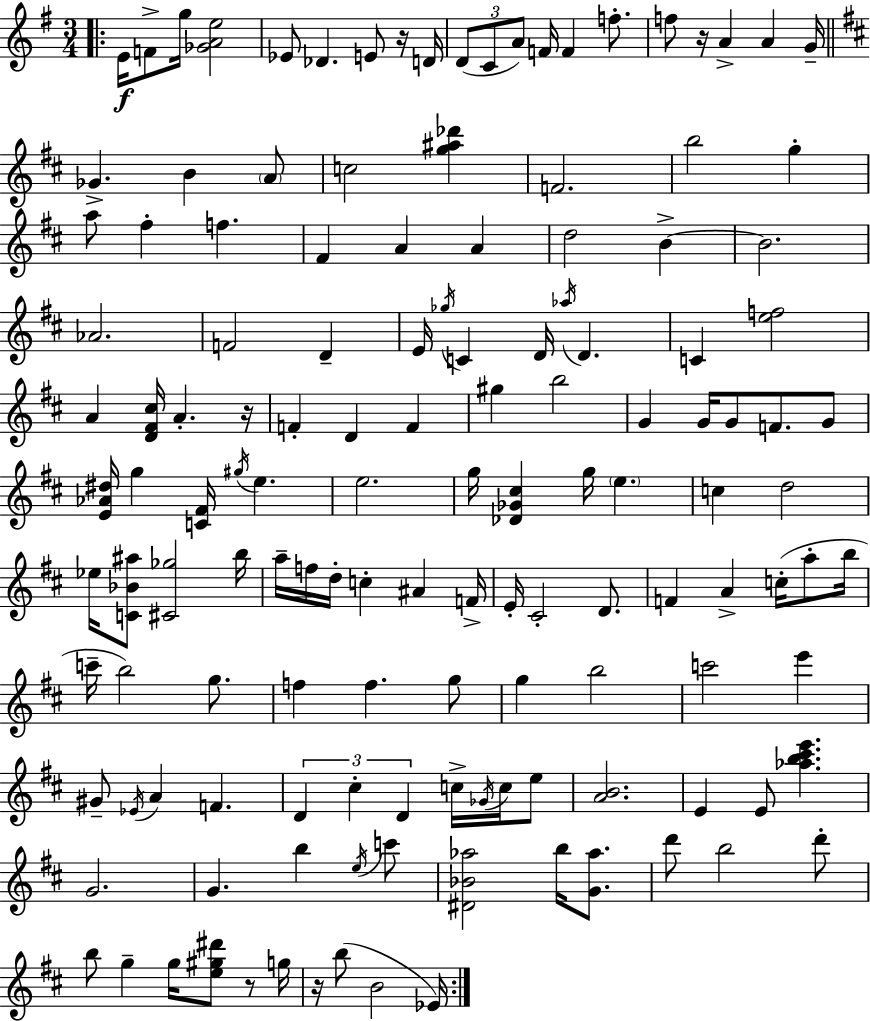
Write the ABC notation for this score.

X:1
T:
M:3/4
L:1/8
K:Em
|: !f!E/2 !accent!=F g/2 [_GAe]4 | _E _D3 =E z/2 =D/2 | (3(D C A) =F/2 =F2 .=f3/2 | =f z/2 !accent!A2 A2 !tenuto!G/2 ||
K:D
!accent!_G3 B2 A | =c4 [g^a_d']2 | =F6 | b4 .g2 |
a .f2 =f3 | F2 A2 A2 | d4 !accent!B2- | B6 |
_A6 | =F4 !tenuto!D2 | E/2 {/_g/2} =C2 D/2 {/_a/2} D3 | =C2 [e=f]4 |
A2 [DFc]/2 .A3 z/2 | .=F2 D2 =F2 | ^g2 b4 | G2 G/2 G =F3/2 G |
[E_A^d]/2 g2 [=CF]/2 {/^g/2} e3 | e6 | g/2 [_D_Gc]2 =g/2 e3 | =c2 d4 |
_e/2 [=C_B^a] [^C_g]4 =b/2 | !tenuto!a/2 =f/2 .d/2 .=c2 ^A2 !accent!=F/2 | .E/2 .C4 D3/2 | =F2 !accent!A2 (.=c/2 .a b/2 |
!tenuto!=c'/2 b4) g3/2 | =f2 =f3 g | g2 b4 | =c'4 e'2 |
!tenuto!^G {/_E/2} A2 =F3 | (3D2 .c2 D2 !accent!=c/2 {/_G/2} =c/2 e | [AB]6 | E2 E [_abc'e']3 |
G6 | G3 b2 {/e/2} =c' | [^D_B_a]4 =b/2 [G_a]3/2 | d' b4 .d' |
b !tenuto!g2 g/2 [e^g^d'] z =g/2 | z/2 (b B4 _E/2) :|